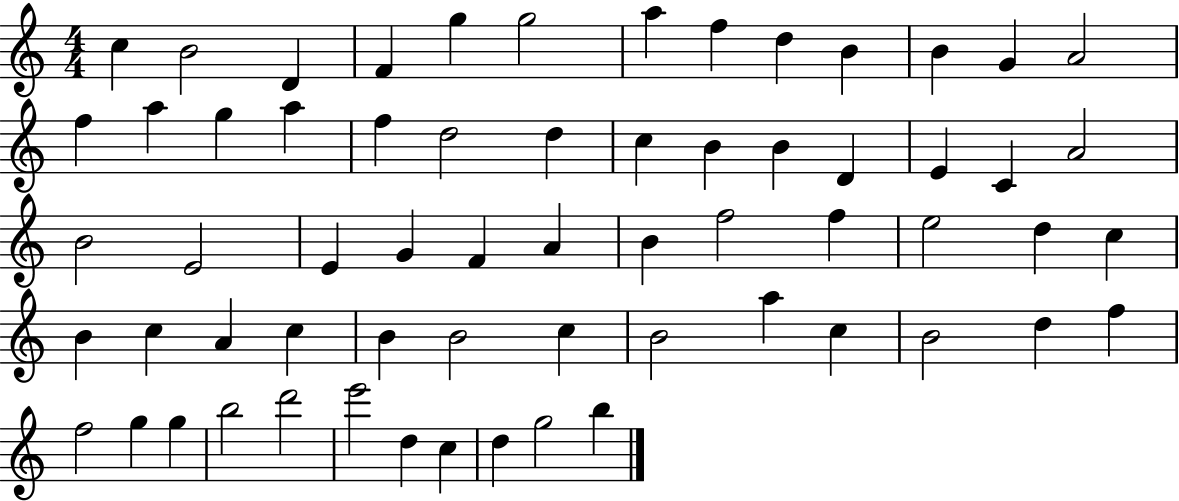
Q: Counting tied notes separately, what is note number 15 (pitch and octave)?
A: A5